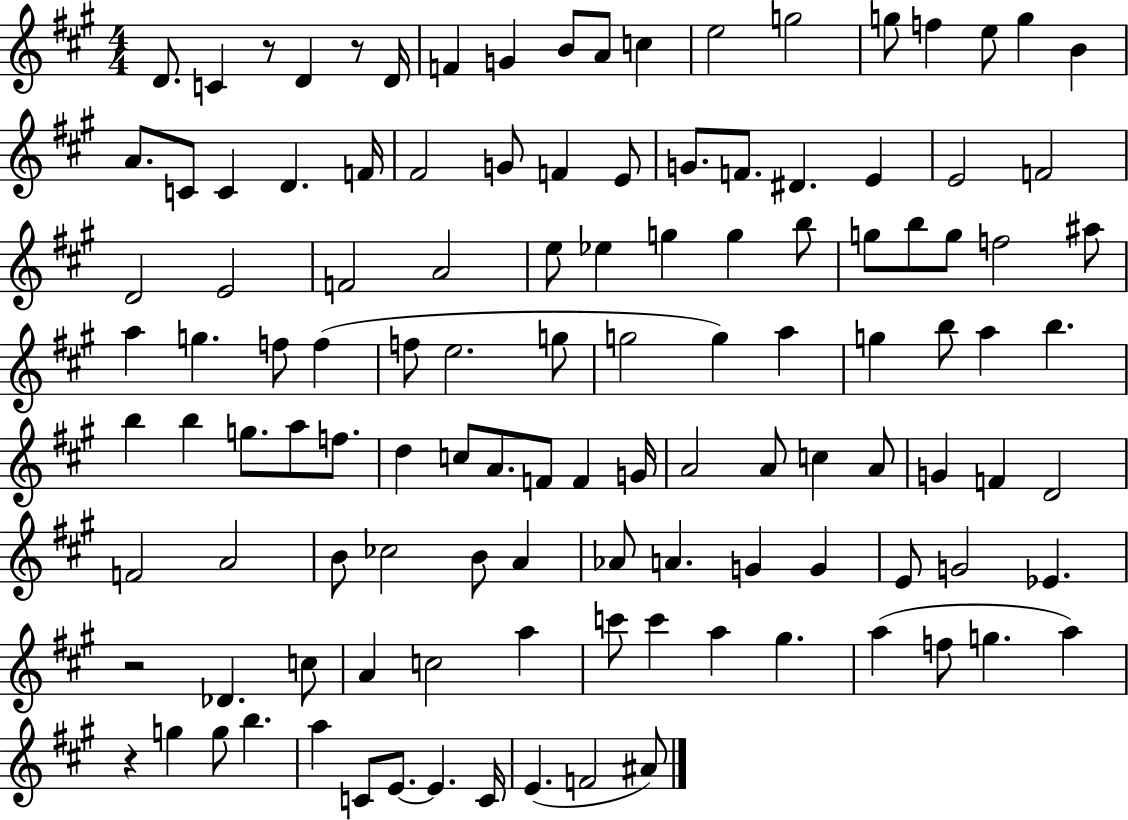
D4/e. C4/q R/e D4/q R/e D4/s F4/q G4/q B4/e A4/e C5/q E5/h G5/h G5/e F5/q E5/e G5/q B4/q A4/e. C4/e C4/q D4/q. F4/s F#4/h G4/e F4/q E4/e G4/e. F4/e. D#4/q. E4/q E4/h F4/h D4/h E4/h F4/h A4/h E5/e Eb5/q G5/q G5/q B5/e G5/e B5/e G5/e F5/h A#5/e A5/q G5/q. F5/e F5/q F5/e E5/h. G5/e G5/h G5/q A5/q G5/q B5/e A5/q B5/q. B5/q B5/q G5/e. A5/e F5/e. D5/q C5/e A4/e. F4/e F4/q G4/s A4/h A4/e C5/q A4/e G4/q F4/q D4/h F4/h A4/h B4/e Cb5/h B4/e A4/q Ab4/e A4/q. G4/q G4/q E4/e G4/h Eb4/q. R/h Db4/q. C5/e A4/q C5/h A5/q C6/e C6/q A5/q G#5/q. A5/q F5/e G5/q. A5/q R/q G5/q G5/e B5/q. A5/q C4/e E4/e. E4/q. C4/s E4/q. F4/h A#4/e